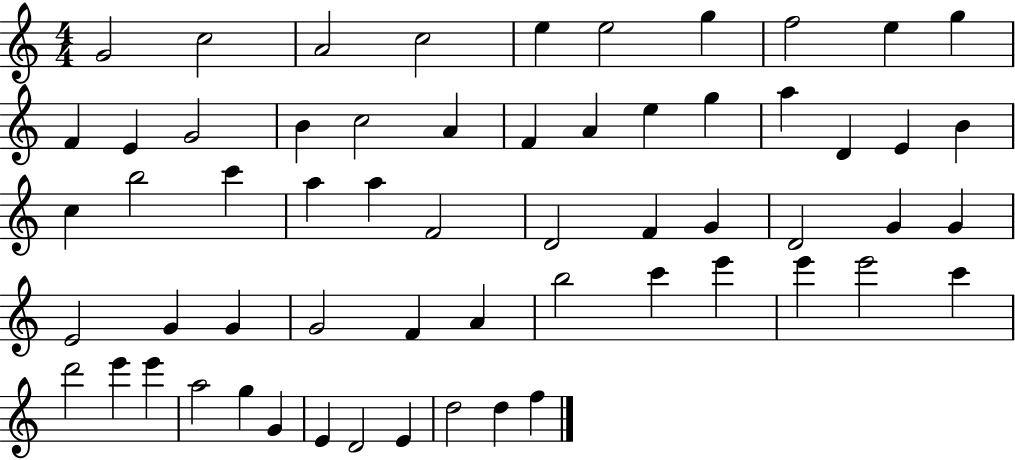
{
  \clef treble
  \numericTimeSignature
  \time 4/4
  \key c \major
  g'2 c''2 | a'2 c''2 | e''4 e''2 g''4 | f''2 e''4 g''4 | \break f'4 e'4 g'2 | b'4 c''2 a'4 | f'4 a'4 e''4 g''4 | a''4 d'4 e'4 b'4 | \break c''4 b''2 c'''4 | a''4 a''4 f'2 | d'2 f'4 g'4 | d'2 g'4 g'4 | \break e'2 g'4 g'4 | g'2 f'4 a'4 | b''2 c'''4 e'''4 | e'''4 e'''2 c'''4 | \break d'''2 e'''4 e'''4 | a''2 g''4 g'4 | e'4 d'2 e'4 | d''2 d''4 f''4 | \break \bar "|."
}